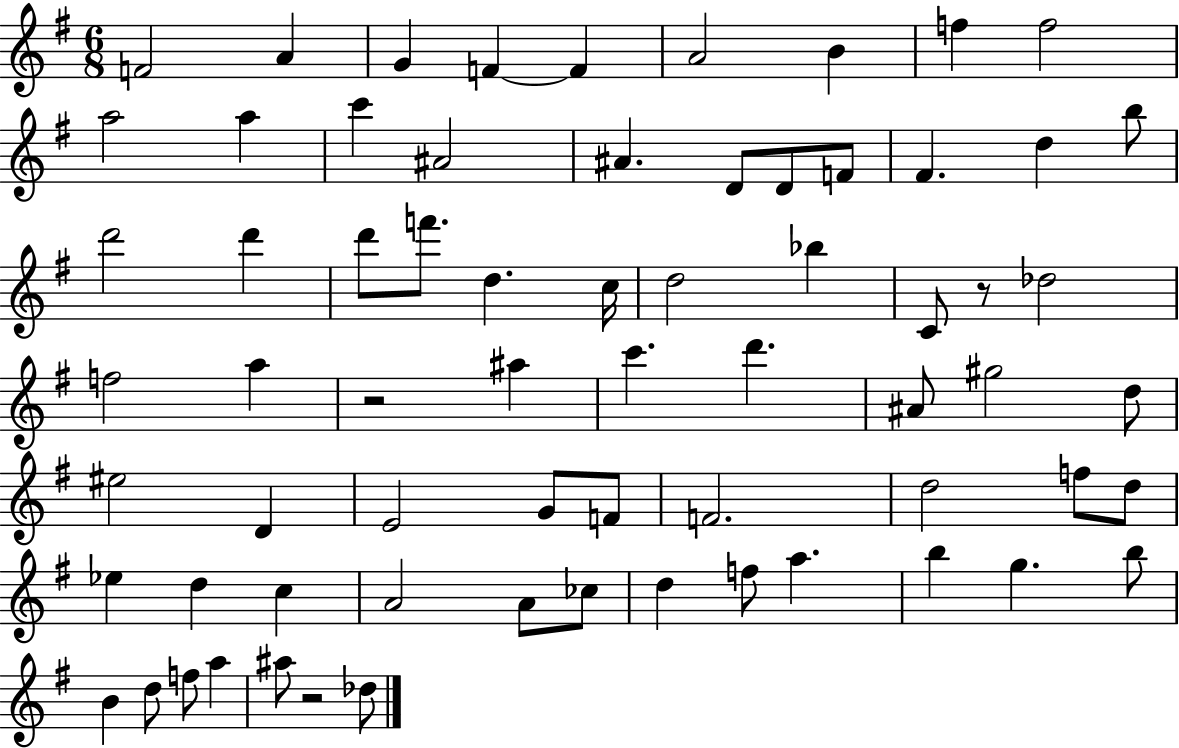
{
  \clef treble
  \numericTimeSignature
  \time 6/8
  \key g \major
  f'2 a'4 | g'4 f'4~ f'4 | a'2 b'4 | f''4 f''2 | \break a''2 a''4 | c'''4 ais'2 | ais'4. d'8 d'8 f'8 | fis'4. d''4 b''8 | \break d'''2 d'''4 | d'''8 f'''8. d''4. c''16 | d''2 bes''4 | c'8 r8 des''2 | \break f''2 a''4 | r2 ais''4 | c'''4. d'''4. | ais'8 gis''2 d''8 | \break eis''2 d'4 | e'2 g'8 f'8 | f'2. | d''2 f''8 d''8 | \break ees''4 d''4 c''4 | a'2 a'8 ces''8 | d''4 f''8 a''4. | b''4 g''4. b''8 | \break b'4 d''8 f''8 a''4 | ais''8 r2 des''8 | \bar "|."
}